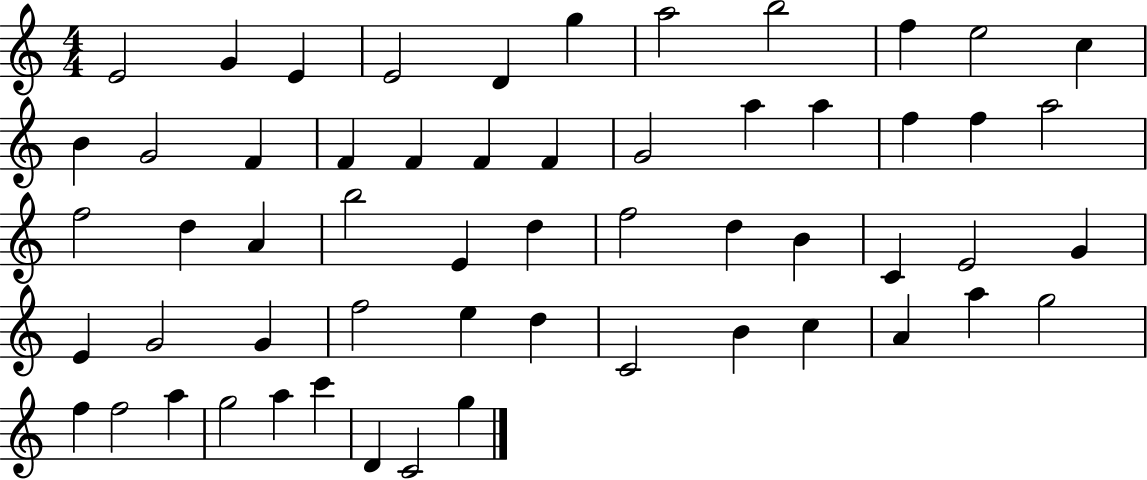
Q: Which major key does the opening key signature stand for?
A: C major